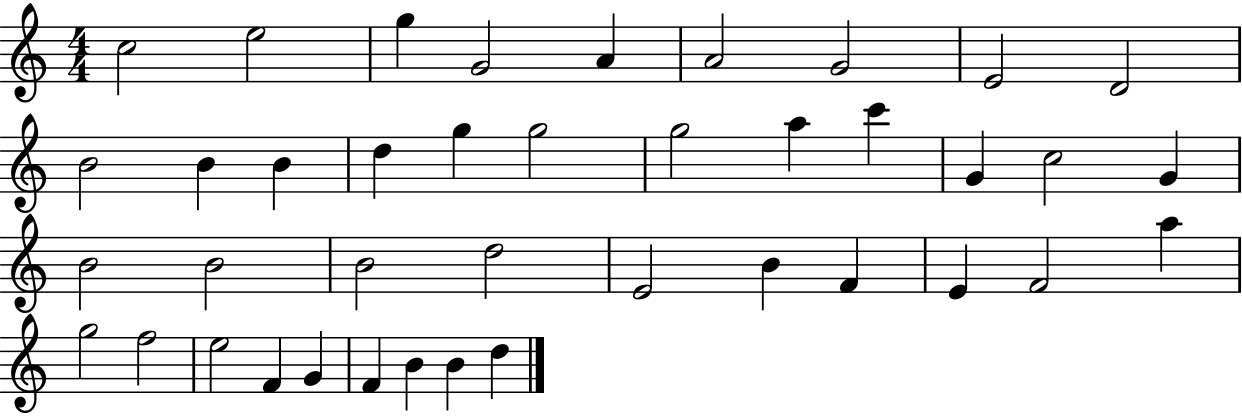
C5/h E5/h G5/q G4/h A4/q A4/h G4/h E4/h D4/h B4/h B4/q B4/q D5/q G5/q G5/h G5/h A5/q C6/q G4/q C5/h G4/q B4/h B4/h B4/h D5/h E4/h B4/q F4/q E4/q F4/h A5/q G5/h F5/h E5/h F4/q G4/q F4/q B4/q B4/q D5/q